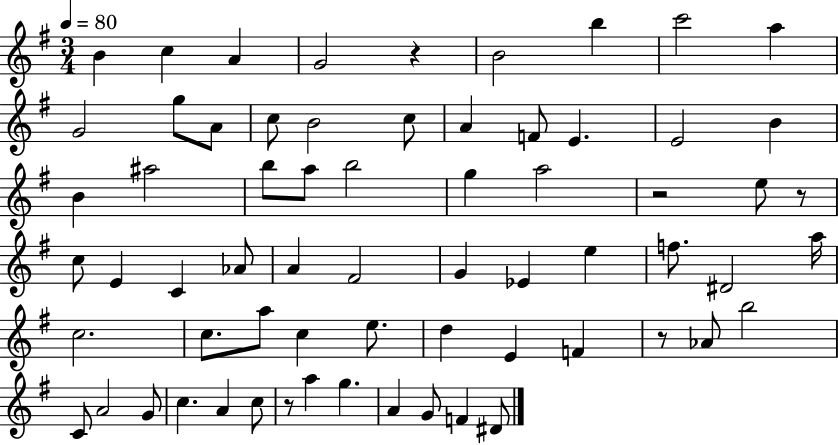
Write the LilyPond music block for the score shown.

{
  \clef treble
  \numericTimeSignature
  \time 3/4
  \key g \major
  \tempo 4 = 80
  b'4 c''4 a'4 | g'2 r4 | b'2 b''4 | c'''2 a''4 | \break g'2 g''8 a'8 | c''8 b'2 c''8 | a'4 f'8 e'4. | e'2 b'4 | \break b'4 ais''2 | b''8 a''8 b''2 | g''4 a''2 | r2 e''8 r8 | \break c''8 e'4 c'4 aes'8 | a'4 fis'2 | g'4 ees'4 e''4 | f''8. dis'2 a''16 | \break c''2. | c''8. a''8 c''4 e''8. | d''4 e'4 f'4 | r8 aes'8 b''2 | \break c'8 a'2 g'8 | c''4. a'4 c''8 | r8 a''4 g''4. | a'4 g'8 f'4 dis'8 | \break \bar "|."
}